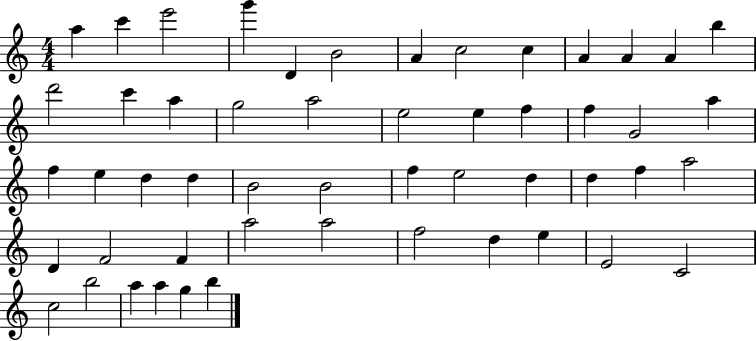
A5/q C6/q E6/h G6/q D4/q B4/h A4/q C5/h C5/q A4/q A4/q A4/q B5/q D6/h C6/q A5/q G5/h A5/h E5/h E5/q F5/q F5/q G4/h A5/q F5/q E5/q D5/q D5/q B4/h B4/h F5/q E5/h D5/q D5/q F5/q A5/h D4/q F4/h F4/q A5/h A5/h F5/h D5/q E5/q E4/h C4/h C5/h B5/h A5/q A5/q G5/q B5/q